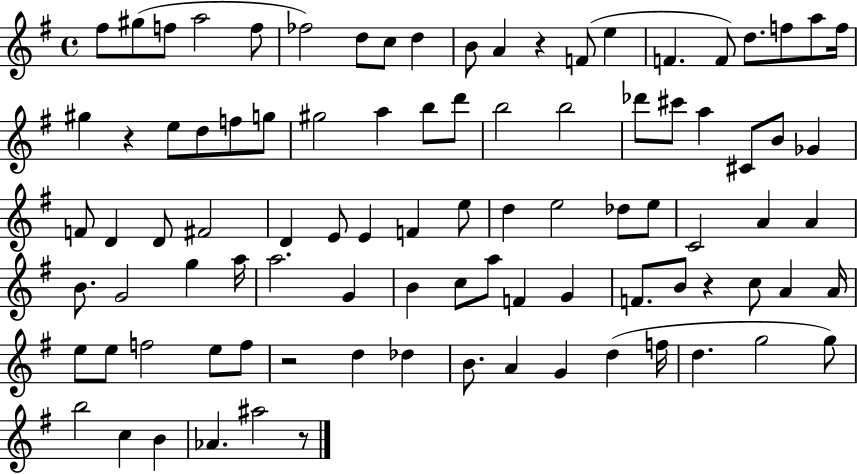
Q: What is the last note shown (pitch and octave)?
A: A#5